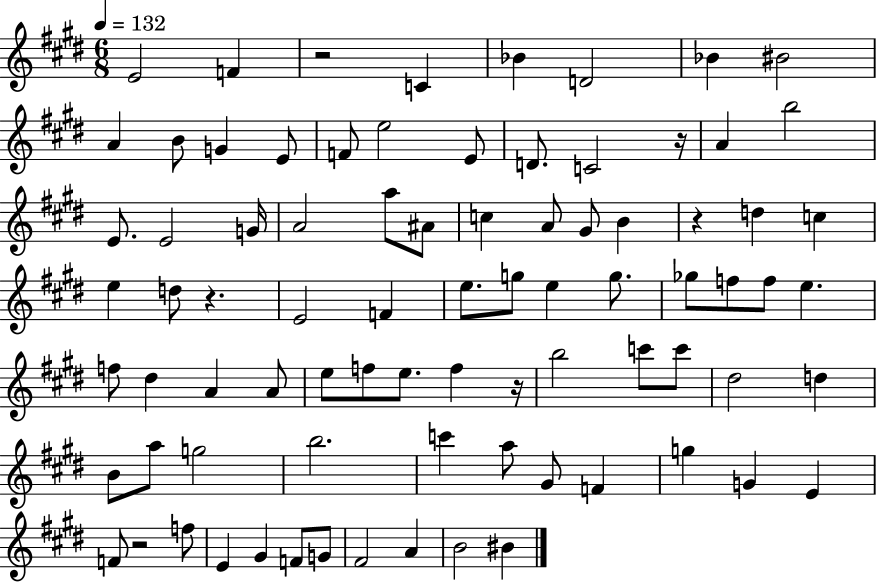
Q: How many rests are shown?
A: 6